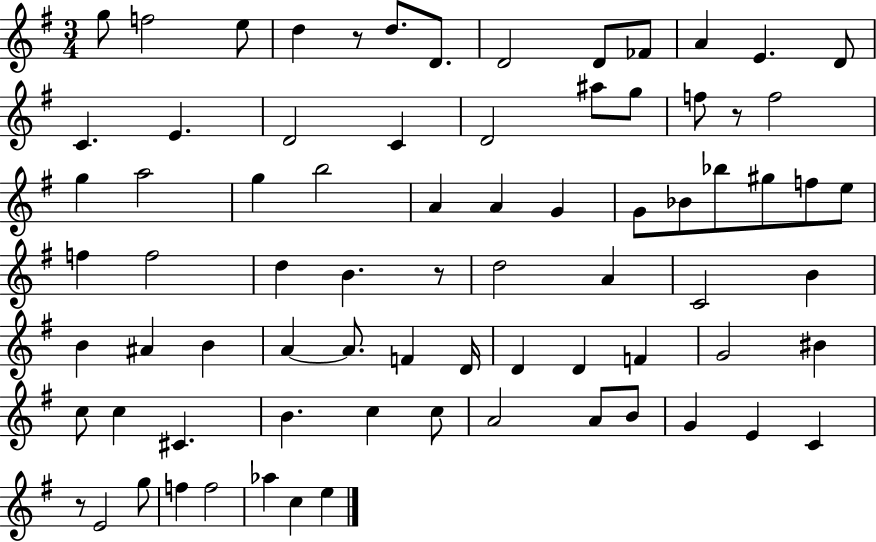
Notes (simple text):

G5/e F5/h E5/e D5/q R/e D5/e. D4/e. D4/h D4/e Fb4/e A4/q E4/q. D4/e C4/q. E4/q. D4/h C4/q D4/h A#5/e G5/e F5/e R/e F5/h G5/q A5/h G5/q B5/h A4/q A4/q G4/q G4/e Bb4/e Bb5/e G#5/e F5/e E5/e F5/q F5/h D5/q B4/q. R/e D5/h A4/q C4/h B4/q B4/q A#4/q B4/q A4/q A4/e. F4/q D4/s D4/q D4/q F4/q G4/h B#4/q C5/e C5/q C#4/q. B4/q. C5/q C5/e A4/h A4/e B4/e G4/q E4/q C4/q R/e E4/h G5/e F5/q F5/h Ab5/q C5/q E5/q